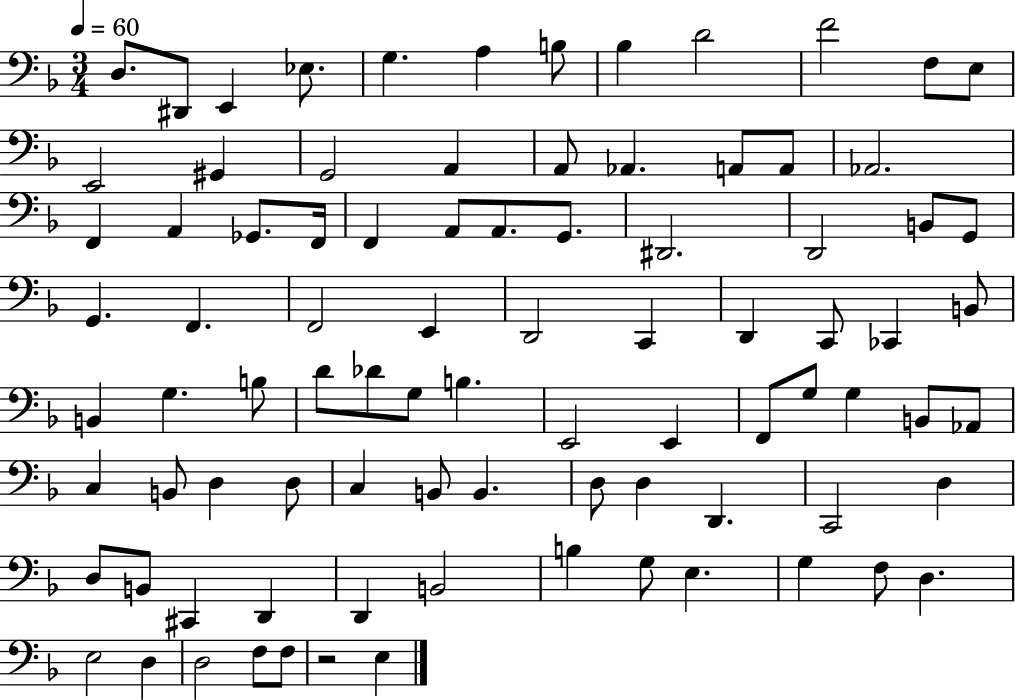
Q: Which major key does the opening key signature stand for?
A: F major